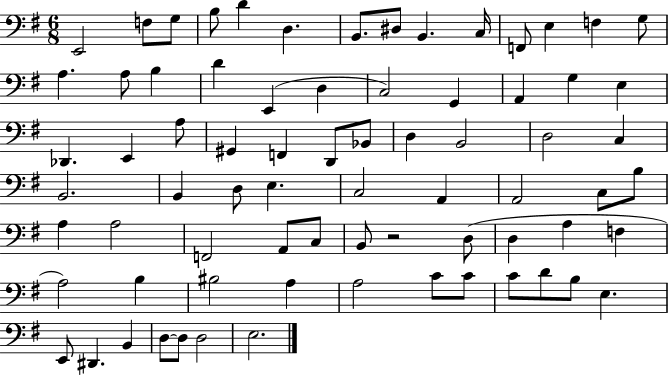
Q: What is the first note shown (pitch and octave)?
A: E2